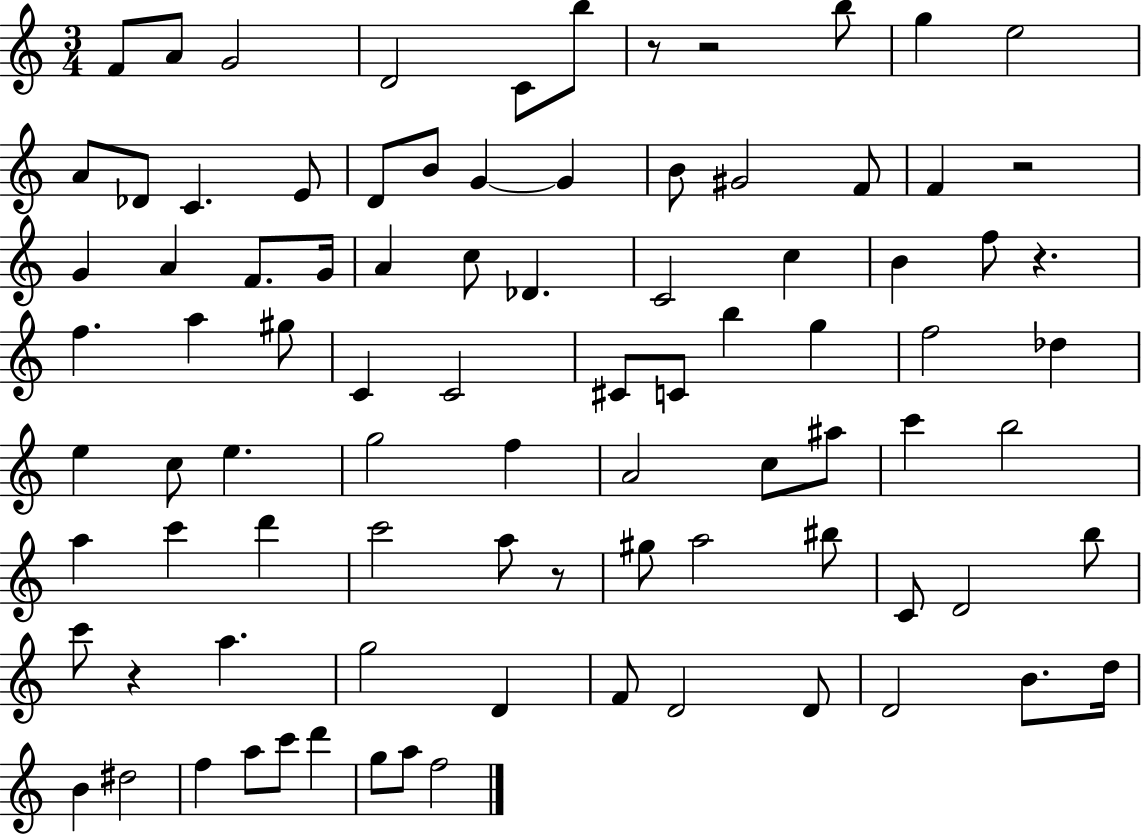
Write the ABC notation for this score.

X:1
T:
M:3/4
L:1/8
K:C
F A G4 | D4 C b | z z4 b | g2 e4 |
A _D C3 E | D B G2- G2 | B ^G4 F | F2 z4 |
G2 A2 F3/2 G/2 | A2 c _D3 | C4 c2 | B2 f z3 |
f3 a2 ^g | C2 C4 | ^C =C b2 g2 | f4 _d2 |
e2 c e3 | g4 f2 | A4 c ^a | c'2 b4 |
a2 c'2 d'2 | c'4 a z | ^g a4 ^b | C D4 b |
c' z2 a3 | g4 D2 | F D4 D | D4 B3/2 d/2 |
B2 ^d4 | f2 a c' d'2 | g a f4 |]